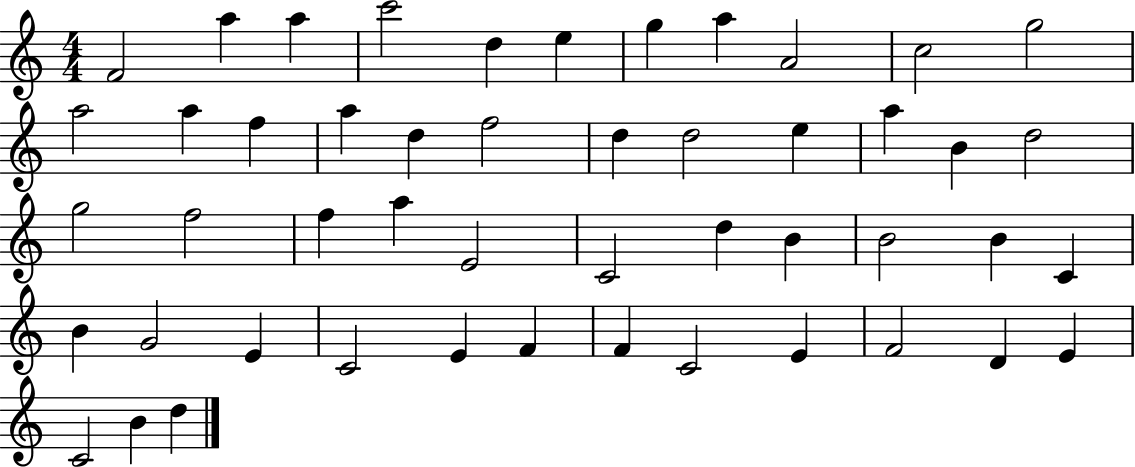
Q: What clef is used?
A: treble